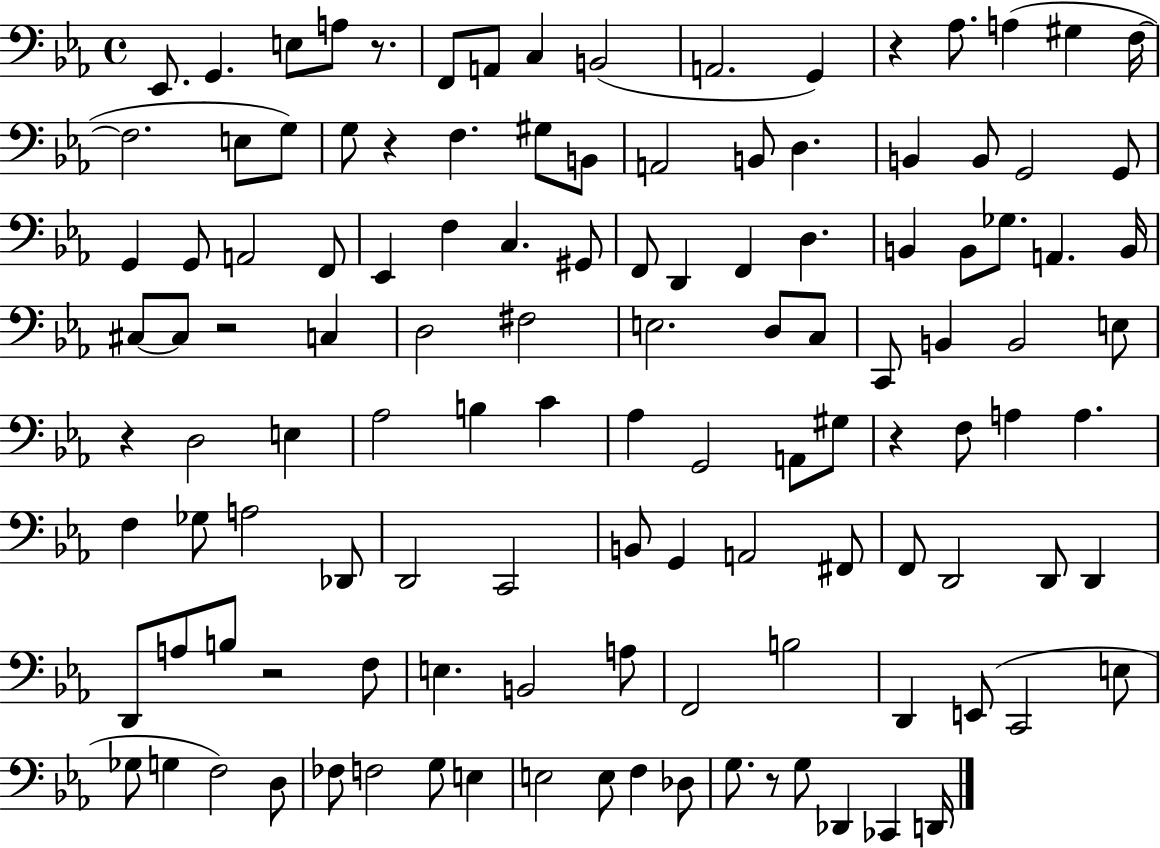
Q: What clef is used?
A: bass